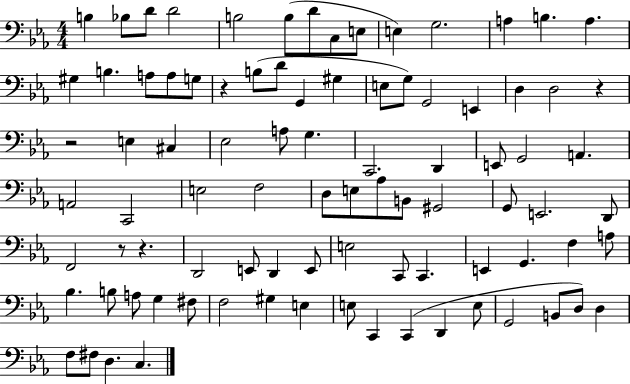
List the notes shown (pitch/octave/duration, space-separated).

B3/q Bb3/e D4/e D4/h B3/h B3/e D4/e C3/e E3/e E3/q G3/h. A3/q B3/q. A3/q. G#3/q B3/q. A3/e A3/e G3/e R/q B3/e D4/e G2/q G#3/q E3/e G3/e G2/h E2/q D3/q D3/h R/q R/h E3/q C#3/q Eb3/h A3/e G3/q. C2/h. D2/q E2/e G2/h A2/q. A2/h C2/h E3/h F3/h D3/e E3/e Ab3/e B2/e G#2/h G2/e E2/h. D2/e F2/h R/e R/q. D2/h E2/e D2/q E2/e E3/h C2/e C2/q. E2/q G2/q. F3/q A3/e Bb3/q. B3/e A3/e G3/q F#3/e F3/h G#3/q E3/q E3/e C2/q C2/q D2/q E3/e G2/h B2/e D3/e D3/q F3/e F#3/e D3/q. C3/q.